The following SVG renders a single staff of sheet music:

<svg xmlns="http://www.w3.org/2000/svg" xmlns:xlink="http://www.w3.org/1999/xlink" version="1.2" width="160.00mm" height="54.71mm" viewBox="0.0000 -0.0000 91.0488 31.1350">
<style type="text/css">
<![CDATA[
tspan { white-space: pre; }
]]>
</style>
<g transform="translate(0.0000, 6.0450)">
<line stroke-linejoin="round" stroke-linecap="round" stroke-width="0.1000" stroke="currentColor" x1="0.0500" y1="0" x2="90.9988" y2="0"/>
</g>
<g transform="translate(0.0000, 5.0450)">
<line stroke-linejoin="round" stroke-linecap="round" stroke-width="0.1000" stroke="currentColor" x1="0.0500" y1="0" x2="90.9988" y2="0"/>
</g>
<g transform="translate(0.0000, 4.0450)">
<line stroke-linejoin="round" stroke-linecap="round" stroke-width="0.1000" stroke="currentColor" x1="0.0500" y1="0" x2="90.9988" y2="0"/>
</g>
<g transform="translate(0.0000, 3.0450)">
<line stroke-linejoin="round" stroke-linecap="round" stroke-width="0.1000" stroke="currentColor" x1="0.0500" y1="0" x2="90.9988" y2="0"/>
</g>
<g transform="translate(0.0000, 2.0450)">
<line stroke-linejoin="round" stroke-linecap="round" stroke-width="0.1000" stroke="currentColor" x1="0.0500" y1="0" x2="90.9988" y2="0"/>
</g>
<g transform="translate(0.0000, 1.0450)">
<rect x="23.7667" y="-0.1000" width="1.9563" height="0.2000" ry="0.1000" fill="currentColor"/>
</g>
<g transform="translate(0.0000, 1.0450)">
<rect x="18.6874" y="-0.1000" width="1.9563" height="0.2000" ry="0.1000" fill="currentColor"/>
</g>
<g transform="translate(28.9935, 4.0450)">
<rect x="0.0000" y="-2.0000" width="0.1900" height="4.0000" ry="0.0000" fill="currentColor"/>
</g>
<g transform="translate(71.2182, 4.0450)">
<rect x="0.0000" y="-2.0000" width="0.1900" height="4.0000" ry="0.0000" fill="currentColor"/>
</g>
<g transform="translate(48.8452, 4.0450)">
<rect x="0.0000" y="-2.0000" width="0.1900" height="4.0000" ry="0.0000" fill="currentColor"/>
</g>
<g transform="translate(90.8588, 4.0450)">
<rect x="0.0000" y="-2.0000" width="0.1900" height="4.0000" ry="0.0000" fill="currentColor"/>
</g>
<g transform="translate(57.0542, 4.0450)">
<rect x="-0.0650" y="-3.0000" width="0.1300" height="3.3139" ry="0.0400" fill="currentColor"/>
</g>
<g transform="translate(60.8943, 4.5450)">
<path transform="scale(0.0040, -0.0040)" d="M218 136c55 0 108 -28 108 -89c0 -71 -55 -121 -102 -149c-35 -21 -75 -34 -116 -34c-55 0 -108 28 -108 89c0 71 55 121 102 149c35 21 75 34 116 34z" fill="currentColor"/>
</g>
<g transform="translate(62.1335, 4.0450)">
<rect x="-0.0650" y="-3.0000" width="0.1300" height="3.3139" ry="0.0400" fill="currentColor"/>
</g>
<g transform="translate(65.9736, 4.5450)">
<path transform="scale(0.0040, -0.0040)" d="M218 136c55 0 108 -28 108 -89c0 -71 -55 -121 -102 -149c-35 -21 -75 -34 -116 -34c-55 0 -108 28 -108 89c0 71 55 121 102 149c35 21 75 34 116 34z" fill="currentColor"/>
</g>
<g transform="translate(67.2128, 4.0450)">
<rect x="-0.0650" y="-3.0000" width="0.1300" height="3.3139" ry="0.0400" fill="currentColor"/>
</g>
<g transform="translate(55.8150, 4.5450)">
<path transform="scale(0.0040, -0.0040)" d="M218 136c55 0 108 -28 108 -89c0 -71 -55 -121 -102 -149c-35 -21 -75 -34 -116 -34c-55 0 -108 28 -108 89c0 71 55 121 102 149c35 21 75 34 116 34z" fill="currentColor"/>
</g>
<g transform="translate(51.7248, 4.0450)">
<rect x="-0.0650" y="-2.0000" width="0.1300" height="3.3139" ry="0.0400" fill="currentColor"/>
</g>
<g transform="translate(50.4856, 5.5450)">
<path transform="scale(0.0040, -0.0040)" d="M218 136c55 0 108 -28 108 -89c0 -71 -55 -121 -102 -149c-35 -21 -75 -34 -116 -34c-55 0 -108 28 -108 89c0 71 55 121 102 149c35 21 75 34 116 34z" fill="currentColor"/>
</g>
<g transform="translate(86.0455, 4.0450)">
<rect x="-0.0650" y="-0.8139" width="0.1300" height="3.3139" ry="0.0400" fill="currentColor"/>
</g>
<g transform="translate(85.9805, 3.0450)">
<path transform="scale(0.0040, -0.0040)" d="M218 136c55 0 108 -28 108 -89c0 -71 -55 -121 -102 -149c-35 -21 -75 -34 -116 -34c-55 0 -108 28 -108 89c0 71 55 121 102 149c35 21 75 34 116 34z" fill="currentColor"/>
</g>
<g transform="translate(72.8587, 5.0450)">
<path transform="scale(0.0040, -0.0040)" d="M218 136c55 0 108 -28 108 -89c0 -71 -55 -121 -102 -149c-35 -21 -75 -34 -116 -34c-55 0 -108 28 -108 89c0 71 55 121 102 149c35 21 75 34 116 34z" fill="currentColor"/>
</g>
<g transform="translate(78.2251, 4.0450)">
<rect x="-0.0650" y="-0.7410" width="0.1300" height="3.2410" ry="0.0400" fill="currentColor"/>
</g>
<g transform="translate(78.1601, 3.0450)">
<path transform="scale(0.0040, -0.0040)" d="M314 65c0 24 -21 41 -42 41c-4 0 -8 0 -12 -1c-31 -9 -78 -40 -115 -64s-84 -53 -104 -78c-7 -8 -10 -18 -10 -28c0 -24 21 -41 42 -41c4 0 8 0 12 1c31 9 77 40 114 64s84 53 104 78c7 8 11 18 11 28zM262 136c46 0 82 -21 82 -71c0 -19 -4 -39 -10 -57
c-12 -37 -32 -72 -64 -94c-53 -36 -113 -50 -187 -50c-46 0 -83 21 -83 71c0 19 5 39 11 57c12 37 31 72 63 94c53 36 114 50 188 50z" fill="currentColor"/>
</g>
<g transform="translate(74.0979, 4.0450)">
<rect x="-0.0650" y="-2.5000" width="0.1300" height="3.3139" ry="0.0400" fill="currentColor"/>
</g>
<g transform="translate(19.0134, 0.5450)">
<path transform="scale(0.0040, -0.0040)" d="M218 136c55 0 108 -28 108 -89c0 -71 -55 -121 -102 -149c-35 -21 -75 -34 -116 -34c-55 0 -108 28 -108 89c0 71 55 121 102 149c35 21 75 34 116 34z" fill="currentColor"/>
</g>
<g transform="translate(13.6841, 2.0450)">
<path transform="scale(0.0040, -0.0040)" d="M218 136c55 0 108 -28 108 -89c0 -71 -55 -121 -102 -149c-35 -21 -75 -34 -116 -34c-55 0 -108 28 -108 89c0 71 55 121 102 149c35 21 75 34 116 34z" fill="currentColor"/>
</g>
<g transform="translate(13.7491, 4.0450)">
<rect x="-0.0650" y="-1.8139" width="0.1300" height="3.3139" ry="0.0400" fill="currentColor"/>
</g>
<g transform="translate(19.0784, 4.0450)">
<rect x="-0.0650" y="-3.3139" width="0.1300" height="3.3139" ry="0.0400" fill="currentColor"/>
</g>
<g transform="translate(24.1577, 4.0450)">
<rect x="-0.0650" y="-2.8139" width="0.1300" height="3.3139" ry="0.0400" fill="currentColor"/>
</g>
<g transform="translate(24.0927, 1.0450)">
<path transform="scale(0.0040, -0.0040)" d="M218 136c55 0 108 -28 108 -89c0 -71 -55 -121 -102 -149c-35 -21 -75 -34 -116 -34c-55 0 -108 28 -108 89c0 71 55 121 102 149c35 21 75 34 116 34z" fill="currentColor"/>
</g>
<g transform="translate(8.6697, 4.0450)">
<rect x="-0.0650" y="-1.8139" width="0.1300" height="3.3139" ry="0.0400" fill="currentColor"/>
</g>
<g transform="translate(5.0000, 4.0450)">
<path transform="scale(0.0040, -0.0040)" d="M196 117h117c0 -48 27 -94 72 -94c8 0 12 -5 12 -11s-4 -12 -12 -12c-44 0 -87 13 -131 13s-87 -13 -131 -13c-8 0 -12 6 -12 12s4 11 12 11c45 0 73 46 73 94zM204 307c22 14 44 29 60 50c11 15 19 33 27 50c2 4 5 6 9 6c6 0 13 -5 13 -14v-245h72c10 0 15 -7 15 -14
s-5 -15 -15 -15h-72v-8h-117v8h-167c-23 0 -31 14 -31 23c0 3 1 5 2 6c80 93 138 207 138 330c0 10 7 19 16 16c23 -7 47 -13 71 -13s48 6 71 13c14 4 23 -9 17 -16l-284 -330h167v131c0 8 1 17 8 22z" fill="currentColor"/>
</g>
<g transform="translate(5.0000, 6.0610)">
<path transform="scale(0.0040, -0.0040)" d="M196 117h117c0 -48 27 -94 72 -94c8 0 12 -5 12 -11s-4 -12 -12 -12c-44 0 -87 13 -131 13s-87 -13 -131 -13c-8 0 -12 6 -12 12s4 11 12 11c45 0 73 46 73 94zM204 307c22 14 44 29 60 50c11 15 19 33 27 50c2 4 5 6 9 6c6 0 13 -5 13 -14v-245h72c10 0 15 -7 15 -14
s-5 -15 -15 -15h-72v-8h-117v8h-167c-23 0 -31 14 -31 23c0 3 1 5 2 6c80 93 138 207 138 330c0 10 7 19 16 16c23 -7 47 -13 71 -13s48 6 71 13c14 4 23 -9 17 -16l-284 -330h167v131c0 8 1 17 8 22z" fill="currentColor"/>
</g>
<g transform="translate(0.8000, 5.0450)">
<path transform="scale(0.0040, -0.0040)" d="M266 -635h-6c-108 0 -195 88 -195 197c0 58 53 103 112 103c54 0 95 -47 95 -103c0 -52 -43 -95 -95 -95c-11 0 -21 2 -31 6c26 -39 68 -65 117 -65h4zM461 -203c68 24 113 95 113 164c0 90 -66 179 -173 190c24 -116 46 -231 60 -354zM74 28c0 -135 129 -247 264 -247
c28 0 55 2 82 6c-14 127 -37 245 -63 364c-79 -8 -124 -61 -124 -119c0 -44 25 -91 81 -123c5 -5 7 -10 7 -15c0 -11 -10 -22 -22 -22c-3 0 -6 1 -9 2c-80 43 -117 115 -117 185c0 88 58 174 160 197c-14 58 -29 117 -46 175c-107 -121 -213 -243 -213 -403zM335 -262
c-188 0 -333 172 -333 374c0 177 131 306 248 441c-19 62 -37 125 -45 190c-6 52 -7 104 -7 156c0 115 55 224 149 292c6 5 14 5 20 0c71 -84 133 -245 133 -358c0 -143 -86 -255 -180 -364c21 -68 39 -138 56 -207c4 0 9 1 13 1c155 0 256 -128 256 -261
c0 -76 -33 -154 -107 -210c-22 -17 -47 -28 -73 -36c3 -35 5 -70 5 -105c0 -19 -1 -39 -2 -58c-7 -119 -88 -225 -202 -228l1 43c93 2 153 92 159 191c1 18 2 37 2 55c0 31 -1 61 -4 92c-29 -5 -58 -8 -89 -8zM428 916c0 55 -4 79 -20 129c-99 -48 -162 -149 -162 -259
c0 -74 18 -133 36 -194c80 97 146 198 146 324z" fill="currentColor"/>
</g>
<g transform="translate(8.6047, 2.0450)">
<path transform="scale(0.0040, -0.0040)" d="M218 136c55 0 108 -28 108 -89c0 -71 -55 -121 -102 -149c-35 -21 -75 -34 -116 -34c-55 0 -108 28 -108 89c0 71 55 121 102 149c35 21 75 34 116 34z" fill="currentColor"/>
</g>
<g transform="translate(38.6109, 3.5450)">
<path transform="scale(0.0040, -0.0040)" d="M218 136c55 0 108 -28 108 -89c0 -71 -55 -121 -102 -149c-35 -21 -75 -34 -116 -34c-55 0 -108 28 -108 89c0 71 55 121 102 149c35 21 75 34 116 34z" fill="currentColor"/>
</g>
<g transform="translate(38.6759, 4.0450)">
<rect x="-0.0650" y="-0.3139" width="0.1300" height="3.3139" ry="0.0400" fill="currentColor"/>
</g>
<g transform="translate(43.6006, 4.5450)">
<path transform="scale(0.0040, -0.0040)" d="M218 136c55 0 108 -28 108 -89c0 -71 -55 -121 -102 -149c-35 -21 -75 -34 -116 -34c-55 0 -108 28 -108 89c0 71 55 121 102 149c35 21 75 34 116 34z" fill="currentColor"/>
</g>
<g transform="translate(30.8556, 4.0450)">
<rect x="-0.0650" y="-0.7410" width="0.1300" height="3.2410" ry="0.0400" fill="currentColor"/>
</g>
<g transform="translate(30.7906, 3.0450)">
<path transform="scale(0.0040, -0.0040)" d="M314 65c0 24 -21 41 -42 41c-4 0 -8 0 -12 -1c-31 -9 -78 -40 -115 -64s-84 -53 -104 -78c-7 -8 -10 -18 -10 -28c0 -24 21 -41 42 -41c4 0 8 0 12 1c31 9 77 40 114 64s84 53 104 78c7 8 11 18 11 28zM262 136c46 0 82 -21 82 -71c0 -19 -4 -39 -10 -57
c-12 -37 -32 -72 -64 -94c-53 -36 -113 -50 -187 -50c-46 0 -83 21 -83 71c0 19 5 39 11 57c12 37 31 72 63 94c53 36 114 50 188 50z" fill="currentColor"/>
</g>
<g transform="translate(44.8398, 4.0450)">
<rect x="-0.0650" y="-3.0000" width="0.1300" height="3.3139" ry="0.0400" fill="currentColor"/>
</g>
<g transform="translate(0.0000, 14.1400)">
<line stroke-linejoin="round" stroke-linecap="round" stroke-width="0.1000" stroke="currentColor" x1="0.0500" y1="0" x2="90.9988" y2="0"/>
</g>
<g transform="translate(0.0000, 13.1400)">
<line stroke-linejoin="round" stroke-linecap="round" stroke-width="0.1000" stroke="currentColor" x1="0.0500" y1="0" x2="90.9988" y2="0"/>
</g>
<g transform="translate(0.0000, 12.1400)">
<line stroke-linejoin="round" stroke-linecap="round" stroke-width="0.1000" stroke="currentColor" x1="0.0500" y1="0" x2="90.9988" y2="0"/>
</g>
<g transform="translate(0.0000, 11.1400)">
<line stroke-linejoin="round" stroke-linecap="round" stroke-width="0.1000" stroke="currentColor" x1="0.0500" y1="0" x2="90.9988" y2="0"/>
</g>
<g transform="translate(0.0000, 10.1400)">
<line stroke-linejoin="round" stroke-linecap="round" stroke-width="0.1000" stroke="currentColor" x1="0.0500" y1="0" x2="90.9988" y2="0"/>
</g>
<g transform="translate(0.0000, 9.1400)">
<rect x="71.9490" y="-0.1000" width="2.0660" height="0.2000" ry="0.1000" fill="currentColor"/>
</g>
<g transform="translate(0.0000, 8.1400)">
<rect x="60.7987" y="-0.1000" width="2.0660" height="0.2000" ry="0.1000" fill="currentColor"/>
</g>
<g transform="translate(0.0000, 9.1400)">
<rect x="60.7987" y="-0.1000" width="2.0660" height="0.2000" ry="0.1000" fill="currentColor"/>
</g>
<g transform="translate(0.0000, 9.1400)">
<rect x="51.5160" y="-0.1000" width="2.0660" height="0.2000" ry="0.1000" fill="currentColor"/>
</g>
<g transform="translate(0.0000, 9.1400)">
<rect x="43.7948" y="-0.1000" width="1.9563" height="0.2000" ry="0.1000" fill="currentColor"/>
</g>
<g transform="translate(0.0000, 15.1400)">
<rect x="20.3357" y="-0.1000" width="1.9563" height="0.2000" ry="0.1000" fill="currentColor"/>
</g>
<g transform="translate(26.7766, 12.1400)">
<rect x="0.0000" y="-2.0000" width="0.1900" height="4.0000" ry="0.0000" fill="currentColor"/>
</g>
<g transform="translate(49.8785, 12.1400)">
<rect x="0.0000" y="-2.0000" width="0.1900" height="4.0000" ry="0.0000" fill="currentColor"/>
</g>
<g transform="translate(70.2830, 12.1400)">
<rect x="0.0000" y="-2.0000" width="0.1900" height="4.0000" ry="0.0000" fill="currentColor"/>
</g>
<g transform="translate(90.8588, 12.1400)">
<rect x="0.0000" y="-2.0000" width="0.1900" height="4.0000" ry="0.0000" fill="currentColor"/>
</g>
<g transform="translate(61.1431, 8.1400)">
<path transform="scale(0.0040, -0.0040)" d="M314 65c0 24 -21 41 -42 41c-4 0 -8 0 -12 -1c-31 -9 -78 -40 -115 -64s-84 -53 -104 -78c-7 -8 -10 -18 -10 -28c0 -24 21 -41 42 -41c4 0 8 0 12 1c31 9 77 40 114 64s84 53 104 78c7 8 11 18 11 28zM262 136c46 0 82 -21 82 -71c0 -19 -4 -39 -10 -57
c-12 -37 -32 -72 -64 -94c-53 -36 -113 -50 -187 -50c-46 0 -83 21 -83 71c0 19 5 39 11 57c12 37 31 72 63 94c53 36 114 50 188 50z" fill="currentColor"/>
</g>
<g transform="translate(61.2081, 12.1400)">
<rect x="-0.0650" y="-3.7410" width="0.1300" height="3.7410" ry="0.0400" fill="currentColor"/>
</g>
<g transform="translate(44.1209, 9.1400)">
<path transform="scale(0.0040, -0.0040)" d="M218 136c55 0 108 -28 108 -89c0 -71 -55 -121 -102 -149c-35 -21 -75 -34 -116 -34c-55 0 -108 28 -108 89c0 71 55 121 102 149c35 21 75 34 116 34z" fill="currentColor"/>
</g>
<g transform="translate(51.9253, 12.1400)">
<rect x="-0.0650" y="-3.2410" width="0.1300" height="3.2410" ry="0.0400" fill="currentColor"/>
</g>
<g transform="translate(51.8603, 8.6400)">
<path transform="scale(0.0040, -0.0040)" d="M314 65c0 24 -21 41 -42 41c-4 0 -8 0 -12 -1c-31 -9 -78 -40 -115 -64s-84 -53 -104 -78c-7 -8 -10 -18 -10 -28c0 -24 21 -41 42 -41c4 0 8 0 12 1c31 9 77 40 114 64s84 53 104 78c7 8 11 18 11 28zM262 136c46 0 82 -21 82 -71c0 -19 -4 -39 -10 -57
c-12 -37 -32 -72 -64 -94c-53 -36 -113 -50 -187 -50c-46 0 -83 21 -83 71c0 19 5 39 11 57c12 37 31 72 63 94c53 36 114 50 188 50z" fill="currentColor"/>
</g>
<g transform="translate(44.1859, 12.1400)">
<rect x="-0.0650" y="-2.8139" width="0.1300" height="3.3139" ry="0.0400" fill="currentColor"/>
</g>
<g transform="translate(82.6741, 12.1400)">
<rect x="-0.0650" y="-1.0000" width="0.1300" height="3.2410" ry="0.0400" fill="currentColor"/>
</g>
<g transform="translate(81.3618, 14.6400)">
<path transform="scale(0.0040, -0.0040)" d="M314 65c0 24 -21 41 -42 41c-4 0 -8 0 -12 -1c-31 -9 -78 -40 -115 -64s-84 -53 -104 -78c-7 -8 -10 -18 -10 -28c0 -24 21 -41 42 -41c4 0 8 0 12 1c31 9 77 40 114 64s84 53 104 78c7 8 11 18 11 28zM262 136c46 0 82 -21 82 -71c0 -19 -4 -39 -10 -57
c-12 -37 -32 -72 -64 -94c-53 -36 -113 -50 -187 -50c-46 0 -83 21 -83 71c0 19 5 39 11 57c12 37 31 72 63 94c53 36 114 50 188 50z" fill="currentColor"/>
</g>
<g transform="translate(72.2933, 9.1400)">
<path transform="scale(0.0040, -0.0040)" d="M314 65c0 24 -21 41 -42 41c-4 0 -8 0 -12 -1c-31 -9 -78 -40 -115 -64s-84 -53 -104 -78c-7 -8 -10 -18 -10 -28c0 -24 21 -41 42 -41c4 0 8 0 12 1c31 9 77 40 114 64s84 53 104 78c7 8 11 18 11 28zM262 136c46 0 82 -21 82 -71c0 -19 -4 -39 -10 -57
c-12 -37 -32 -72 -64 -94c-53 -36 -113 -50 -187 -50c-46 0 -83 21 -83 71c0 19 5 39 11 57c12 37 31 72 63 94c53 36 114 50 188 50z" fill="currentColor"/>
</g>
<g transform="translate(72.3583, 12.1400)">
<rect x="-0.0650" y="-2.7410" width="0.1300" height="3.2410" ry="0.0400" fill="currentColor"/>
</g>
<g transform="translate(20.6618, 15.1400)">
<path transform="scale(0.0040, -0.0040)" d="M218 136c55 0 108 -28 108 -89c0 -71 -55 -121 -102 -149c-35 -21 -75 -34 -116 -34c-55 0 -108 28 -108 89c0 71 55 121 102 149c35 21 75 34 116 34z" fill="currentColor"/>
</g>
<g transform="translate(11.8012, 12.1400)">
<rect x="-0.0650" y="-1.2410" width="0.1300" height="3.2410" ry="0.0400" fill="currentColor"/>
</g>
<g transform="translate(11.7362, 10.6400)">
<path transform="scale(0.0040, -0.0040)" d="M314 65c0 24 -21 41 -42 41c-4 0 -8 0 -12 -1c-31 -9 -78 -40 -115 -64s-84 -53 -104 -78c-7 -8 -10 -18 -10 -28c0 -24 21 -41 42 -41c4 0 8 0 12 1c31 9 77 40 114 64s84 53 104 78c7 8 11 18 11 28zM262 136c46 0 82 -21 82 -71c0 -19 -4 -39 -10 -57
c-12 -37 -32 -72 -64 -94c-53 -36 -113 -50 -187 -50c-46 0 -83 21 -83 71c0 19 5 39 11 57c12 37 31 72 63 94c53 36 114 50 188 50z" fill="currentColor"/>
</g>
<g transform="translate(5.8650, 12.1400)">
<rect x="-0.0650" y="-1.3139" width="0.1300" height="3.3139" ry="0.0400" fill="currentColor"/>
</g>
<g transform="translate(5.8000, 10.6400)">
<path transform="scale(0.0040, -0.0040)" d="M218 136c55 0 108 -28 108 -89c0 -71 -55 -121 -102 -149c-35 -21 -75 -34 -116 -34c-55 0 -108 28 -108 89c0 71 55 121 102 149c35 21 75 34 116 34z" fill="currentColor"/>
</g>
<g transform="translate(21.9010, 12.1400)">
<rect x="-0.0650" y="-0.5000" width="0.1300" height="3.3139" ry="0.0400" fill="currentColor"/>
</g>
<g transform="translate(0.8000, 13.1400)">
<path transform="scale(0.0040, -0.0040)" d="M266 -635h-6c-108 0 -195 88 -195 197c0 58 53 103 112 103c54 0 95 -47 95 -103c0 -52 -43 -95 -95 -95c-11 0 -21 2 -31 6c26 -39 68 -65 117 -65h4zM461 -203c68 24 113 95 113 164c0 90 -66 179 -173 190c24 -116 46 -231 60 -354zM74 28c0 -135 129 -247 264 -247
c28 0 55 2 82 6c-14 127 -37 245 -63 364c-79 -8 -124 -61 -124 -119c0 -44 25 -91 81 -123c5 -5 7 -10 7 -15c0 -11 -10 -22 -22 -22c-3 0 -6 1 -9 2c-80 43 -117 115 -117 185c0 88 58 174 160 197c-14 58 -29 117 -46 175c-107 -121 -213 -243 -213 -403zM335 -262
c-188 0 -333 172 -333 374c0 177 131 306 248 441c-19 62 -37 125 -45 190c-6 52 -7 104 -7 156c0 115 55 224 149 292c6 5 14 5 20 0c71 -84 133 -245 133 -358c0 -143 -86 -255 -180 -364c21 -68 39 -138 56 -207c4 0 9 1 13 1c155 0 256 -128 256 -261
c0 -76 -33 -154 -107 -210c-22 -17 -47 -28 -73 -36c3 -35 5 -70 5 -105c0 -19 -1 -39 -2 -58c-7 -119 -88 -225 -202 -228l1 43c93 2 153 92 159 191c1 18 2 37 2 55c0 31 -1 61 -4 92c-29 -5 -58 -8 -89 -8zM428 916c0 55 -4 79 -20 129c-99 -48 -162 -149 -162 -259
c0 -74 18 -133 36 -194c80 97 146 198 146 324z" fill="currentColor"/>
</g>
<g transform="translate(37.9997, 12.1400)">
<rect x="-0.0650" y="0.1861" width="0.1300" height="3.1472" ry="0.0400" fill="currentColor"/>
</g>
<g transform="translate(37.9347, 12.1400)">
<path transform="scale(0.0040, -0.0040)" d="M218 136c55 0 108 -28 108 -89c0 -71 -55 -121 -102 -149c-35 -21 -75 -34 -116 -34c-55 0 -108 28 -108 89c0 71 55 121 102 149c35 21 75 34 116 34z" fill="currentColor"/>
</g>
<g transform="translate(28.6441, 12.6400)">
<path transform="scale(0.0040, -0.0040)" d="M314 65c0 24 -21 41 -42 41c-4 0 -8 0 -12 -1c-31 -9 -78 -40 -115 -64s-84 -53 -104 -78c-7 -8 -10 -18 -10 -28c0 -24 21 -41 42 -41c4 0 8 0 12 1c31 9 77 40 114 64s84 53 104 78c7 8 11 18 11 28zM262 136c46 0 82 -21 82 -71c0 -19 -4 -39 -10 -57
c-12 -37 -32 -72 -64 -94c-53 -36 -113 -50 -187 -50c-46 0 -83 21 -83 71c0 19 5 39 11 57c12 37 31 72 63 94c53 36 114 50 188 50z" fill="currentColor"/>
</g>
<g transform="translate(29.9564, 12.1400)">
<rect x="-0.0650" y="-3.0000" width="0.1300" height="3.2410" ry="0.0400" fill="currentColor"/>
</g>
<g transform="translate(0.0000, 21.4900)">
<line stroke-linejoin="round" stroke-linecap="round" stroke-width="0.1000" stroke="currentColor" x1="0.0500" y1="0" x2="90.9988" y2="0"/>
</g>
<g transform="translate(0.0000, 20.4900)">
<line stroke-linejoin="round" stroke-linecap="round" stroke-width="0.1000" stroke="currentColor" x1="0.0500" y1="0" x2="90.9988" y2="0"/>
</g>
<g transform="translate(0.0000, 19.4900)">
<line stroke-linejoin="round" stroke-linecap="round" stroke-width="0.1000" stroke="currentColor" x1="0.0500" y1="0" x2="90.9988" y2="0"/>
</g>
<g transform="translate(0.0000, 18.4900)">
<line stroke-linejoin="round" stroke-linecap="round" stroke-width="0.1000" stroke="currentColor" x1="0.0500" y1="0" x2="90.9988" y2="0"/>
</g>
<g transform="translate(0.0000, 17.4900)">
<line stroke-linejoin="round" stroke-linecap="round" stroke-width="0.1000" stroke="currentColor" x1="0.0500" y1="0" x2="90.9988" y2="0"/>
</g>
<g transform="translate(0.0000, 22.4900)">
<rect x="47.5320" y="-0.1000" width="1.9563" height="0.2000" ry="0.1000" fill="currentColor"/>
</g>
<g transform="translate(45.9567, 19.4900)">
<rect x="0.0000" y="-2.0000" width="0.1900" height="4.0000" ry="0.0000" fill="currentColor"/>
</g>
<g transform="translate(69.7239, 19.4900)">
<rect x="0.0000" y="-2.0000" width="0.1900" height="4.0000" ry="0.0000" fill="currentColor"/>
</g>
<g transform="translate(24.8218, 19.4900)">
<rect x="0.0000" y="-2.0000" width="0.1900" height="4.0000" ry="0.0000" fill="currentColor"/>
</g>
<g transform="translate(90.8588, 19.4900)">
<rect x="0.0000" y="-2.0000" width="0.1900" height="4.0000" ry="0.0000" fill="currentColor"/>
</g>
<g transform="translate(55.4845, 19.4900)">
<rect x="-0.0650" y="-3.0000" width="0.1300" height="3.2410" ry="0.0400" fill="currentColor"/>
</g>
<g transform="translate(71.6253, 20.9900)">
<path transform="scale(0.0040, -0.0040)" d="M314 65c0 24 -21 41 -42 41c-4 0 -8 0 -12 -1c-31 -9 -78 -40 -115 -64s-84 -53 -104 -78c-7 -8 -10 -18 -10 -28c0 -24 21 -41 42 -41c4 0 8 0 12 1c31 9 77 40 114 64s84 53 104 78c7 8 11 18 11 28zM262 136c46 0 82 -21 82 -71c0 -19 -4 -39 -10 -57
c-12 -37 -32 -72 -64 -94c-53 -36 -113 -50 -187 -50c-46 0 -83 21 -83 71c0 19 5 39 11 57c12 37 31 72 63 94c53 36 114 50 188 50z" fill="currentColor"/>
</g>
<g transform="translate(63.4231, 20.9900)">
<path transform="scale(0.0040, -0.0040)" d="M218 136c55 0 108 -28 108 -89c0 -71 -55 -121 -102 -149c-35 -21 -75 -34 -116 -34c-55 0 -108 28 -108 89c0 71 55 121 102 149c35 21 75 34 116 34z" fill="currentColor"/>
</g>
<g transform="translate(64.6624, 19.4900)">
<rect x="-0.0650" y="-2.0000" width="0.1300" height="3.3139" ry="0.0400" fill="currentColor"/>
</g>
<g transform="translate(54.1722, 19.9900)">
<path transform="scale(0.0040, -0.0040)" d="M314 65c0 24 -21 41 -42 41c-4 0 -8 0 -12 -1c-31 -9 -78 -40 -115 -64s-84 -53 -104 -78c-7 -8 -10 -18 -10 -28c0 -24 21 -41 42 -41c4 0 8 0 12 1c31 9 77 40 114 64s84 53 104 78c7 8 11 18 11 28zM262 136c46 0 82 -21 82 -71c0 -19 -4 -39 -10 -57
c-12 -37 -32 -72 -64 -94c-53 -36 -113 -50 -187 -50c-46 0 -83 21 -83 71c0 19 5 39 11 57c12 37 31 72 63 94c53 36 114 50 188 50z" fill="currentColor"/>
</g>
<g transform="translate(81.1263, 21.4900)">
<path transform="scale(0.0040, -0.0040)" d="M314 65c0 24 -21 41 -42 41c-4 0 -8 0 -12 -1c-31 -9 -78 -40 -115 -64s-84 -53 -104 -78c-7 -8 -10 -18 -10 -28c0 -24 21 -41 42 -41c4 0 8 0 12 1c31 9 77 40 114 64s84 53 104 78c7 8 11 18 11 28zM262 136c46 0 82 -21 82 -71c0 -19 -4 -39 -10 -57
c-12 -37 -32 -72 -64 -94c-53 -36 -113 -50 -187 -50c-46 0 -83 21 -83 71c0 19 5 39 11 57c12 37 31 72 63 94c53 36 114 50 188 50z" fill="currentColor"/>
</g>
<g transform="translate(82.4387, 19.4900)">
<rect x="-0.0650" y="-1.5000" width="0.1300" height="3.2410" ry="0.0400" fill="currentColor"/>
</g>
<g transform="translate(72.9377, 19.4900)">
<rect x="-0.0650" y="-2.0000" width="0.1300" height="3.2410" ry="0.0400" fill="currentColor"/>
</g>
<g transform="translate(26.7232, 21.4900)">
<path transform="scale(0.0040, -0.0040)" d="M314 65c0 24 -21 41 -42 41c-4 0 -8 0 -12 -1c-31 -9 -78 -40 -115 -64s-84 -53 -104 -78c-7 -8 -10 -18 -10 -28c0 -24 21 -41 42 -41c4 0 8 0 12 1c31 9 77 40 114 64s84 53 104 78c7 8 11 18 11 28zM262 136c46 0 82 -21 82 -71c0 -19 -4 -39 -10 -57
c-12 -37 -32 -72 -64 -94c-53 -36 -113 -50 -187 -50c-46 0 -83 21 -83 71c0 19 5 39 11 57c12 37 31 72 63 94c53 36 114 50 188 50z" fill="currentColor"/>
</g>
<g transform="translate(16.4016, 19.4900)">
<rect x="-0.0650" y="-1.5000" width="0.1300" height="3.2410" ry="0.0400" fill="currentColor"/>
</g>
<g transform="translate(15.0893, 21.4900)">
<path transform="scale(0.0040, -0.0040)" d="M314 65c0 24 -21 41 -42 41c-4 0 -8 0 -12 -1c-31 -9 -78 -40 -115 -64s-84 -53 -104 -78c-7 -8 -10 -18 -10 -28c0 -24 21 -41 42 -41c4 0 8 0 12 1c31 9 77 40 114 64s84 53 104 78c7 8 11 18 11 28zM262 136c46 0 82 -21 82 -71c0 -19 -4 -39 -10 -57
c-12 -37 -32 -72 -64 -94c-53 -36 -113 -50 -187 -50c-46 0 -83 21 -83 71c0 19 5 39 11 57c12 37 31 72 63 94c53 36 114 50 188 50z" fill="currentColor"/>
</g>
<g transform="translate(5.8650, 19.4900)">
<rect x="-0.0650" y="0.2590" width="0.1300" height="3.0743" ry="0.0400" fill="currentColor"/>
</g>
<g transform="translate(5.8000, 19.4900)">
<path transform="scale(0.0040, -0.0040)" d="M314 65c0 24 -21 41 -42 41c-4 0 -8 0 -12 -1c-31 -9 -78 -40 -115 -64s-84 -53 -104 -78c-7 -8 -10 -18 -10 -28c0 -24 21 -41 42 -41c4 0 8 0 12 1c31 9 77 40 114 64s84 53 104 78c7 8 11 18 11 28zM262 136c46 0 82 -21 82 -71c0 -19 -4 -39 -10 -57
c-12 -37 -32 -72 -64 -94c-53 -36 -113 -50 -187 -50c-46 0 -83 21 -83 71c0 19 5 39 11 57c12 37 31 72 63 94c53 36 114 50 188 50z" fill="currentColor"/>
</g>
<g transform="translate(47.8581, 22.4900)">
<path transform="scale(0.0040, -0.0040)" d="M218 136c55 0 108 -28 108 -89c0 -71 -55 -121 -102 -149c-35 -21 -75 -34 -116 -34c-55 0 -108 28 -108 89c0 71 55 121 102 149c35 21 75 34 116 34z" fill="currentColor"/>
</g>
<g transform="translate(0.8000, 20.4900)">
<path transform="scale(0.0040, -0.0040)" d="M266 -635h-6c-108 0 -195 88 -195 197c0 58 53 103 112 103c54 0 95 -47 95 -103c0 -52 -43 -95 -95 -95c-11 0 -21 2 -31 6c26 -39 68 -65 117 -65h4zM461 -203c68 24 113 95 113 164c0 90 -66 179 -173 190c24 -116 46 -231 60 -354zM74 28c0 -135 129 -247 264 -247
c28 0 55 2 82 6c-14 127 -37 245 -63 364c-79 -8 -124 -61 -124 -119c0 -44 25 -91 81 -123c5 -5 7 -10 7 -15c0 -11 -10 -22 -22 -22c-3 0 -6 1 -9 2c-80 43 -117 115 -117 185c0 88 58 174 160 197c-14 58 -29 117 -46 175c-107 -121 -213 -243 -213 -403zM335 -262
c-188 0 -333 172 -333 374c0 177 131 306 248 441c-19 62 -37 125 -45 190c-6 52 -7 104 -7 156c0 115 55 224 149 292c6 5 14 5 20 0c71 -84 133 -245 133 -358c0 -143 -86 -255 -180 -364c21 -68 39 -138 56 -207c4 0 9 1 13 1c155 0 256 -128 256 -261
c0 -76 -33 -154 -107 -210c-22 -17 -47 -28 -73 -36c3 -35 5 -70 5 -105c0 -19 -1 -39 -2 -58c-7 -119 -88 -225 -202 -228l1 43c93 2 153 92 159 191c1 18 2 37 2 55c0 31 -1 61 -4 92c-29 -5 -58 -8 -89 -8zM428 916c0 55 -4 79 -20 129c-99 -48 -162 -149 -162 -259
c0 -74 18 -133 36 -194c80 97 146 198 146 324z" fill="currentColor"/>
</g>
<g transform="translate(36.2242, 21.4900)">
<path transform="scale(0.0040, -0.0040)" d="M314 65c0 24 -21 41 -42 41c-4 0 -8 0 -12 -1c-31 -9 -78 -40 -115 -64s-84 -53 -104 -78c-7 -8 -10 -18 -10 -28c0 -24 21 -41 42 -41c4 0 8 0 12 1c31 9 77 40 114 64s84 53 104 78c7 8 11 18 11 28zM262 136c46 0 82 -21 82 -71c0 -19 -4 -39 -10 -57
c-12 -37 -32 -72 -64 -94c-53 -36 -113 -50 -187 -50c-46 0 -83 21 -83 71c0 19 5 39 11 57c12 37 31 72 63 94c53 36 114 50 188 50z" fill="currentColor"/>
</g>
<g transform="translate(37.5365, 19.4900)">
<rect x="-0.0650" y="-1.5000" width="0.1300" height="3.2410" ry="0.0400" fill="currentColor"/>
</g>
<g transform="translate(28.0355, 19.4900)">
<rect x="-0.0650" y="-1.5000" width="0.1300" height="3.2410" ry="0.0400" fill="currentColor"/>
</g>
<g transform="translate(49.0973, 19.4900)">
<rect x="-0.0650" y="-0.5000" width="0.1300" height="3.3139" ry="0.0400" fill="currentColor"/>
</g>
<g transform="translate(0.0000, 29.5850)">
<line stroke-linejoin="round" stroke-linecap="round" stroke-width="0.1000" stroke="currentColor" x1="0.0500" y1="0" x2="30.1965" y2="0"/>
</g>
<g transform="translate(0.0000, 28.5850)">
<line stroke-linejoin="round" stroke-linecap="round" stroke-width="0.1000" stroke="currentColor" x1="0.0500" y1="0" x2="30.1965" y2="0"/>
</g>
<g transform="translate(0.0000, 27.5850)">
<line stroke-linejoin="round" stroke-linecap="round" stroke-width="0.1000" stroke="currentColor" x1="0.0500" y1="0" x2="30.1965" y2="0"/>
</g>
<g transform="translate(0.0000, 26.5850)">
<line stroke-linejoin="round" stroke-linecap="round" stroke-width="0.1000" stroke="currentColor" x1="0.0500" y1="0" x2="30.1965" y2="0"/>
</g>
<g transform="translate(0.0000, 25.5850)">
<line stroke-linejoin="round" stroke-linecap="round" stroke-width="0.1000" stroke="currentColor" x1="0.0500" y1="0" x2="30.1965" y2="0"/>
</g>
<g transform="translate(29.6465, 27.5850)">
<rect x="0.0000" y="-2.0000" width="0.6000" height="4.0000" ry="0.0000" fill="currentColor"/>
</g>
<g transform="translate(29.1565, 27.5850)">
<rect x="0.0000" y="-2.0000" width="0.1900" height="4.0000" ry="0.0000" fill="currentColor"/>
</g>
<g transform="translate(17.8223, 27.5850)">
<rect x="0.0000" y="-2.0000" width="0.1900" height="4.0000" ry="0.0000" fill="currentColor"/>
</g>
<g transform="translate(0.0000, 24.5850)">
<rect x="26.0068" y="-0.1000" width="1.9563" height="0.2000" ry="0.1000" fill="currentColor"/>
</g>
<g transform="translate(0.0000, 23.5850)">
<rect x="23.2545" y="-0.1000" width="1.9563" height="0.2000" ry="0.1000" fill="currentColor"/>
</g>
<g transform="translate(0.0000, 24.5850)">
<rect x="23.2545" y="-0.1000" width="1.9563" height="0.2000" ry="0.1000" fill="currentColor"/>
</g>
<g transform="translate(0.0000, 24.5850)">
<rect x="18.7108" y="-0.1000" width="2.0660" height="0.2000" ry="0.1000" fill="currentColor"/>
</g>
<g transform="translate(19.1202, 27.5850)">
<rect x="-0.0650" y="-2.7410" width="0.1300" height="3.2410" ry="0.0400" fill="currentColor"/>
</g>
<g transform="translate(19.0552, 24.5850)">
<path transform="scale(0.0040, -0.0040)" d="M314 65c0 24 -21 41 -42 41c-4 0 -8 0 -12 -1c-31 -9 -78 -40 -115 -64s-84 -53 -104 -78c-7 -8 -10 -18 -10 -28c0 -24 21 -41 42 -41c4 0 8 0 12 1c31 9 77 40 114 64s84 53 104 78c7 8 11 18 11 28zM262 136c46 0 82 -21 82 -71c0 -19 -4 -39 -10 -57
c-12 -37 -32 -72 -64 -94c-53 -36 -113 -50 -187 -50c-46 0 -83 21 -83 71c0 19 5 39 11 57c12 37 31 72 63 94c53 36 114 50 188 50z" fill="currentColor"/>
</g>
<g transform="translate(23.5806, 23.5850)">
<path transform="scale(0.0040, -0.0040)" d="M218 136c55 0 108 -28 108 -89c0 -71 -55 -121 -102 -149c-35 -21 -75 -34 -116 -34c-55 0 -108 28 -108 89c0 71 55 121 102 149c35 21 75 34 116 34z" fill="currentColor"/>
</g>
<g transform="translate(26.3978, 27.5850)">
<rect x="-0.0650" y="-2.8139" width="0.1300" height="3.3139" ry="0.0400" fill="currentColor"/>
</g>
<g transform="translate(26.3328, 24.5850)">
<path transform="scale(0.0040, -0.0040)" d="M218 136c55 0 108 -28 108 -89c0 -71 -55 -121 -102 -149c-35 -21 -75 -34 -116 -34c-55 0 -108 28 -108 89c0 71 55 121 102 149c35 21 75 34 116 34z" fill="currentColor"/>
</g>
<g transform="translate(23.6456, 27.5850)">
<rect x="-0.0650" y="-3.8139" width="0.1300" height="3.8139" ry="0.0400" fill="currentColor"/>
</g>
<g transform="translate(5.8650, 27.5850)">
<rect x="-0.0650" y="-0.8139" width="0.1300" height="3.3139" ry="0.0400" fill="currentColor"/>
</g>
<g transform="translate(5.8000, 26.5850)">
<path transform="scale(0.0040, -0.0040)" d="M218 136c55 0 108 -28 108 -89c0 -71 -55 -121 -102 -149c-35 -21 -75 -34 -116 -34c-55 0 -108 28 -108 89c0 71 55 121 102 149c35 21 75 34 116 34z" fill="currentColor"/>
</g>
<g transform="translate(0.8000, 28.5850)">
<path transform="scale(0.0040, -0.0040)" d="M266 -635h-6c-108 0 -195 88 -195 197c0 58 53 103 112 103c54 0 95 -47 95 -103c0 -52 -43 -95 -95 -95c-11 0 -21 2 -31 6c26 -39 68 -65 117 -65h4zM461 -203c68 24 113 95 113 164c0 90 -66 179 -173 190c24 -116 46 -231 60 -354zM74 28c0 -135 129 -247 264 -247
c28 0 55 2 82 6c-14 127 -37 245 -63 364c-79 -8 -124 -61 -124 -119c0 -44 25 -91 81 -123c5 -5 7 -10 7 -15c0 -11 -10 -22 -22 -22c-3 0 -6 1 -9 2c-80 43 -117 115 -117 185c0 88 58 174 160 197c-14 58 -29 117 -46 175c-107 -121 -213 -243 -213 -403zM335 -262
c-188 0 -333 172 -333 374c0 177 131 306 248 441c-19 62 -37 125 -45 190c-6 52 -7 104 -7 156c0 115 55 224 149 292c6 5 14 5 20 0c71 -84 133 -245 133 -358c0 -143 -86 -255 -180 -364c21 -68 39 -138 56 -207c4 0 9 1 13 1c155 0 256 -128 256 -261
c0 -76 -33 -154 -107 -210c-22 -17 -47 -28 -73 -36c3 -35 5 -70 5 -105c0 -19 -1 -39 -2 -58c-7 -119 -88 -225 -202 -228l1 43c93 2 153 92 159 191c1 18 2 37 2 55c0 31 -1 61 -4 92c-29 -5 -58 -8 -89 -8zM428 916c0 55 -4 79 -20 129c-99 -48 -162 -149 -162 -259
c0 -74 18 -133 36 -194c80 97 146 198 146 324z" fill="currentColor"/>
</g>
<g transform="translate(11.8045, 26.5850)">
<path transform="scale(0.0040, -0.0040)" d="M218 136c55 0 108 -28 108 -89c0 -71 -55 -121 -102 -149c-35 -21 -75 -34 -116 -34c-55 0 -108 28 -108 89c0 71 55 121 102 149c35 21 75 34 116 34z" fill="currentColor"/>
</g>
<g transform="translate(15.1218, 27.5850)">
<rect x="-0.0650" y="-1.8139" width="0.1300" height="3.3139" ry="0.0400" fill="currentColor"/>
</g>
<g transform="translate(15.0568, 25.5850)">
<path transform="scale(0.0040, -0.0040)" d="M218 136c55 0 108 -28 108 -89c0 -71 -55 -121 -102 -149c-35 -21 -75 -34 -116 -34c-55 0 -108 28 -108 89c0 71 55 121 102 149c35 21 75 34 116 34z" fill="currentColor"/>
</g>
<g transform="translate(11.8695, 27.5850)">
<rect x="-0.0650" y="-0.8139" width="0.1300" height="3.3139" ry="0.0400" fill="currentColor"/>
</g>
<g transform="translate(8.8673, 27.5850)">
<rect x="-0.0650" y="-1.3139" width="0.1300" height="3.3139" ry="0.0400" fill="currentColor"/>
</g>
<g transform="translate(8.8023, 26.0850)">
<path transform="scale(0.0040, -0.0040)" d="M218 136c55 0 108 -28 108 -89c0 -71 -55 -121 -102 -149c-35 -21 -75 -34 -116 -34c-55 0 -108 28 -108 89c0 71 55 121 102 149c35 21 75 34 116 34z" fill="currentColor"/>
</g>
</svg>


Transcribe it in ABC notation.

X:1
T:
M:4/4
L:1/8
K:C
f2 f2 b2 a2 | d4 c2 A2 | F2 A2 A2 A2 | G2 d4 d2 |
e2 e4 C2 | A4 B2 a2 | b4 c'4 | a4 D4 |
B4 E4 | E4 E4 | C2 A4 F2 | F4 E4 |
d2 e2 d2 f2 | a4 c'2 a2 |]